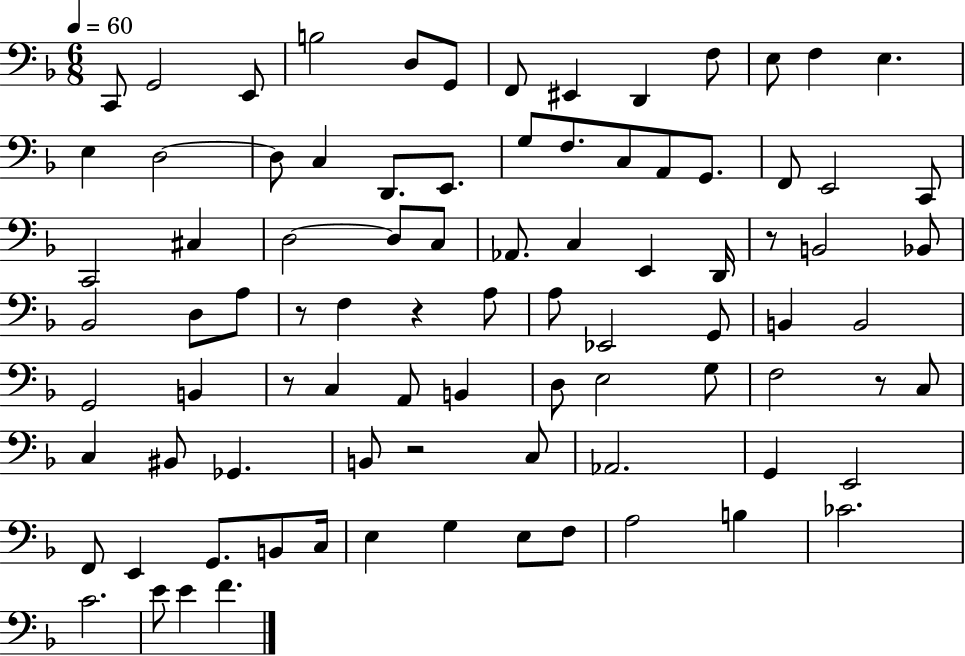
C2/e G2/h E2/e B3/h D3/e G2/e F2/e E#2/q D2/q F3/e E3/e F3/q E3/q. E3/q D3/h D3/e C3/q D2/e. E2/e. G3/e F3/e. C3/e A2/e G2/e. F2/e E2/h C2/e C2/h C#3/q D3/h D3/e C3/e Ab2/e. C3/q E2/q D2/s R/e B2/h Bb2/e Bb2/h D3/e A3/e R/e F3/q R/q A3/e A3/e Eb2/h G2/e B2/q B2/h G2/h B2/q R/e C3/q A2/e B2/q D3/e E3/h G3/e F3/h R/e C3/e C3/q B#2/e Gb2/q. B2/e R/h C3/e Ab2/h. G2/q E2/h F2/e E2/q G2/e. B2/e C3/s E3/q G3/q E3/e F3/e A3/h B3/q Cb4/h. C4/h. E4/e E4/q F4/q.